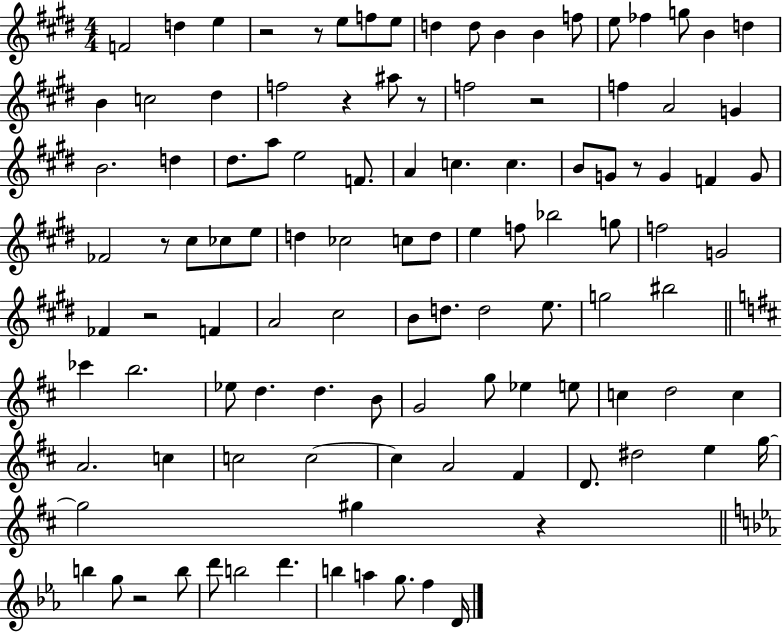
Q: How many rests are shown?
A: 10